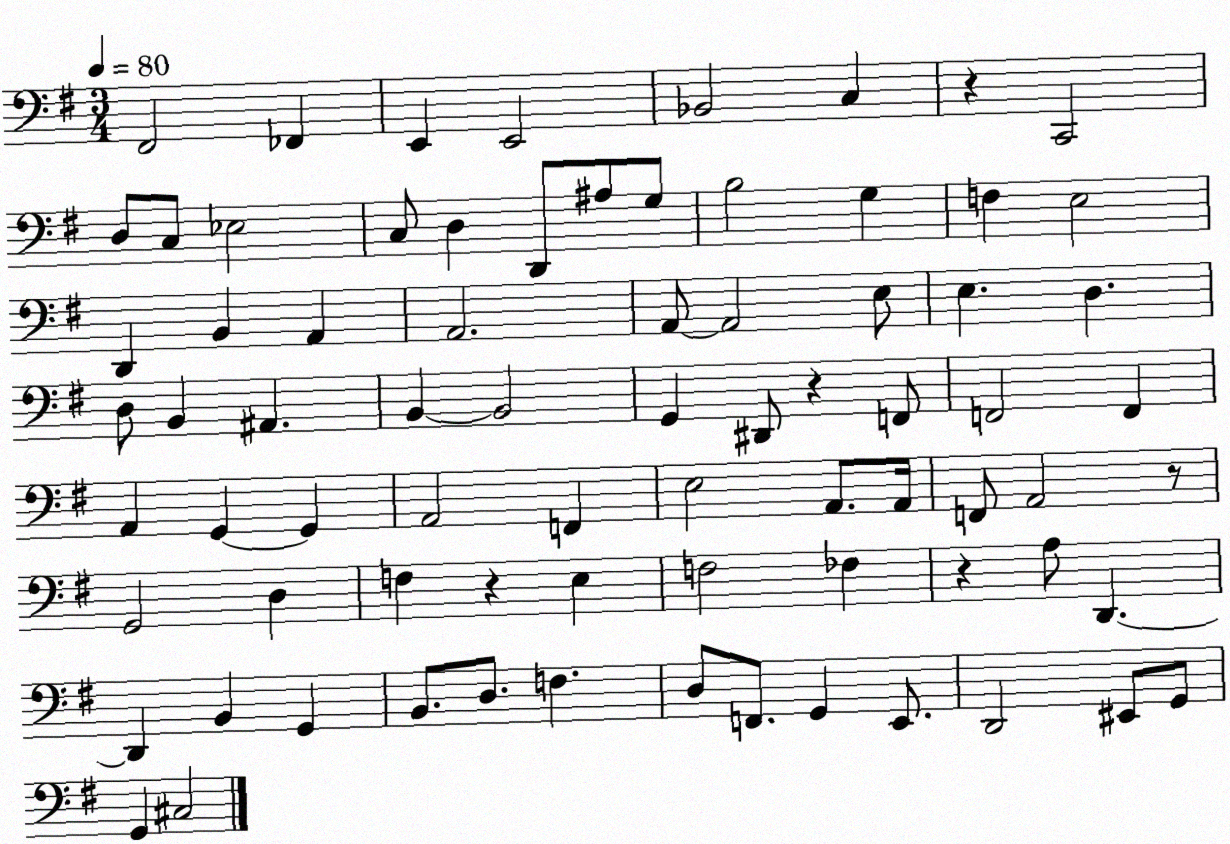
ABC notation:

X:1
T:
M:3/4
L:1/8
Q:1/4=80
K:G clef=bass
F,,4 _F,,2 | E,,2 E,,4 | _B,,4 C,2 | z2 C,,4 |
D, C, _E,4 | C, D,2 D,, ^A, G, | B,4 G,2 | =F,2 E,4 |
D,,2 B,,2 A,,2 | A,,6 | A,,- A,,4 E, | E,3 D,3 |
D, B,,2 ^A,,3 | B,,2- B,,4 | G,,2 ^D,, z2 =F,, | =F,,4 =F,,2 |
A,,2 G,,2- G,,2 | A,,4 =F,,2 | E,4 A,,3/2 A,,/2 | =F,, A,,4 z |
G,,4 D,2 | =F,2 z2 E,2 | =F,4 _F,2 | z2 A, D,,3- |
D,,2 B,,2 G,,2 | B,,3/2 D,3/2 =F,3 | D, =F,,3/2 G,,2 E,,3/2 | D,,4 ^E,, G,, |
G,,2 ^C,4 |]